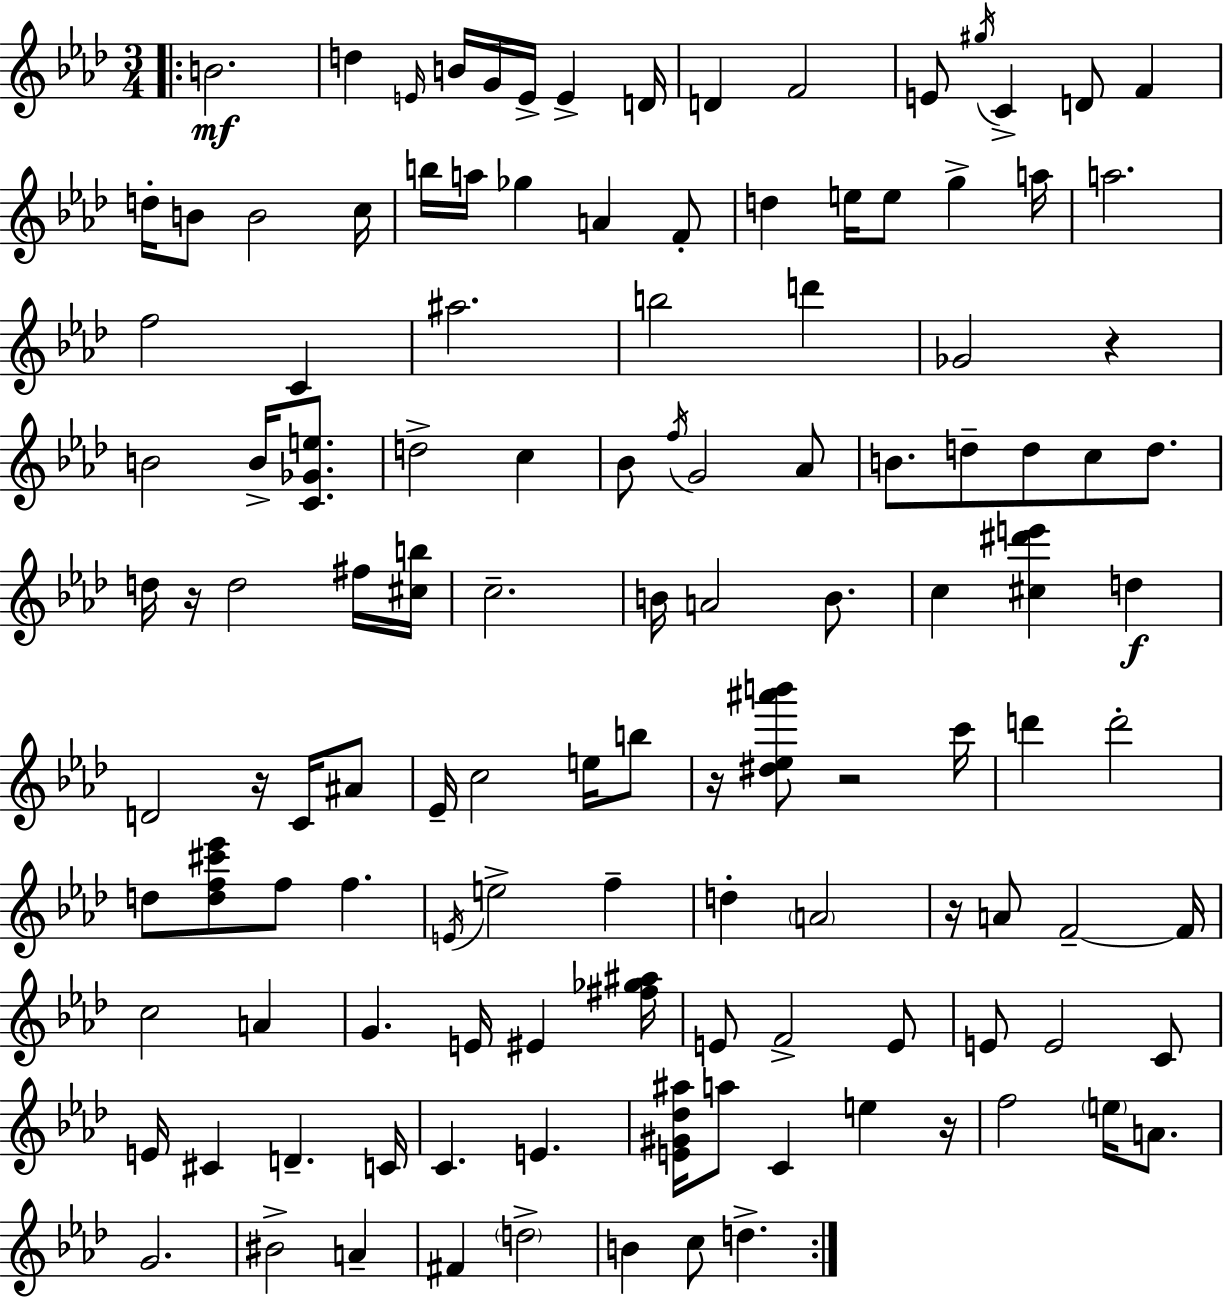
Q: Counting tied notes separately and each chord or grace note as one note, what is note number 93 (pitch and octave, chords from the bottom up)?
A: E4